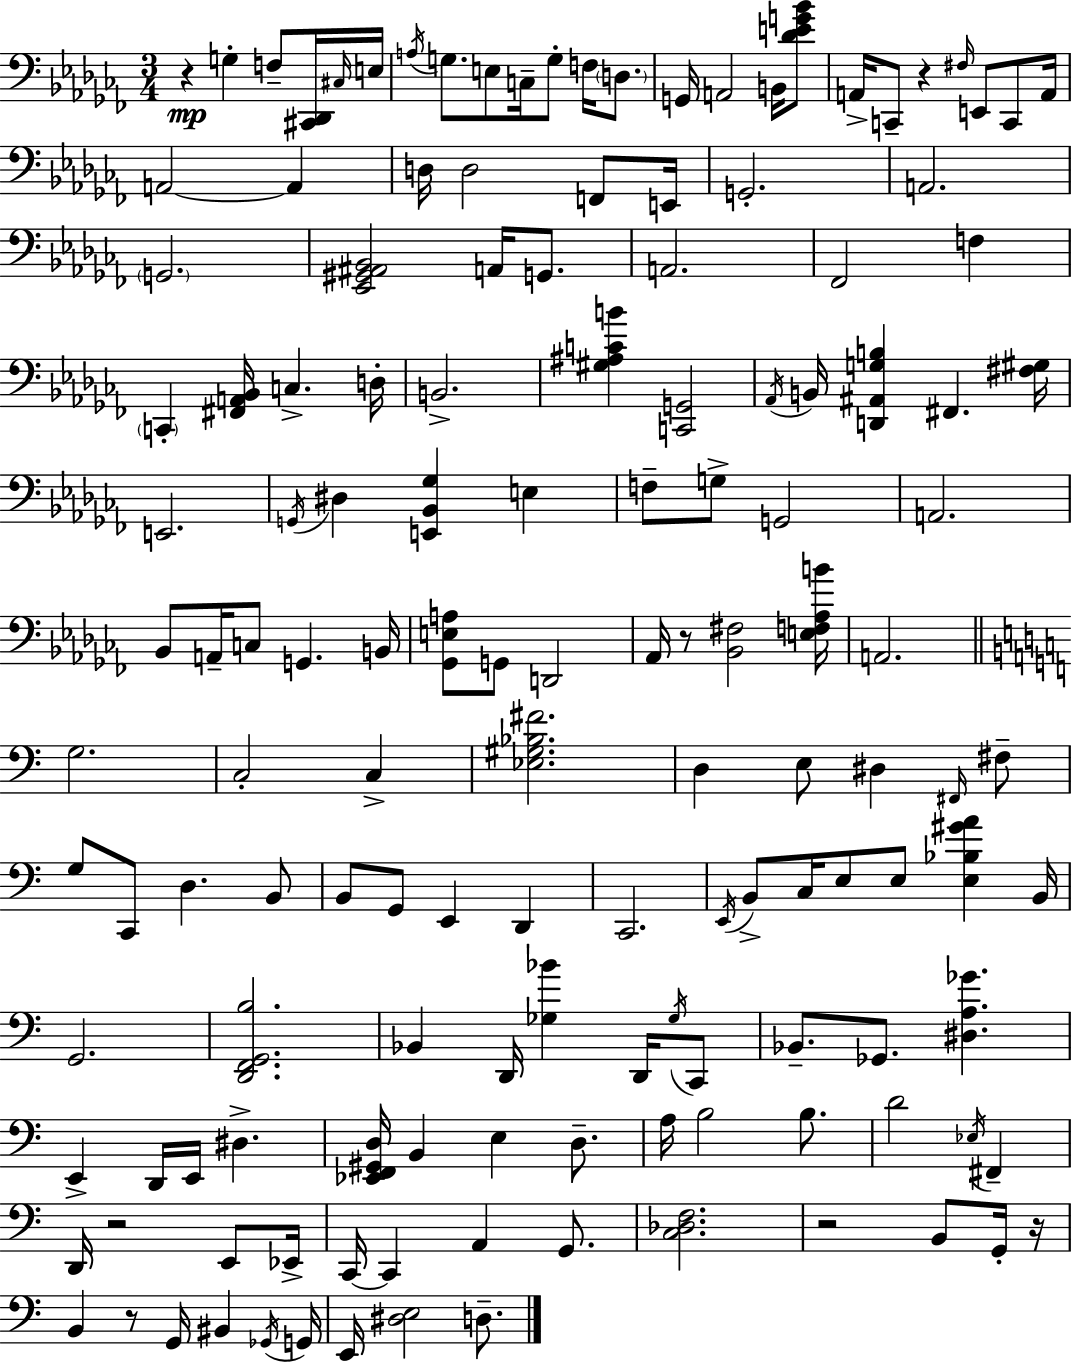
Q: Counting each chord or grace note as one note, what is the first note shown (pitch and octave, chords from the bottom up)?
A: G3